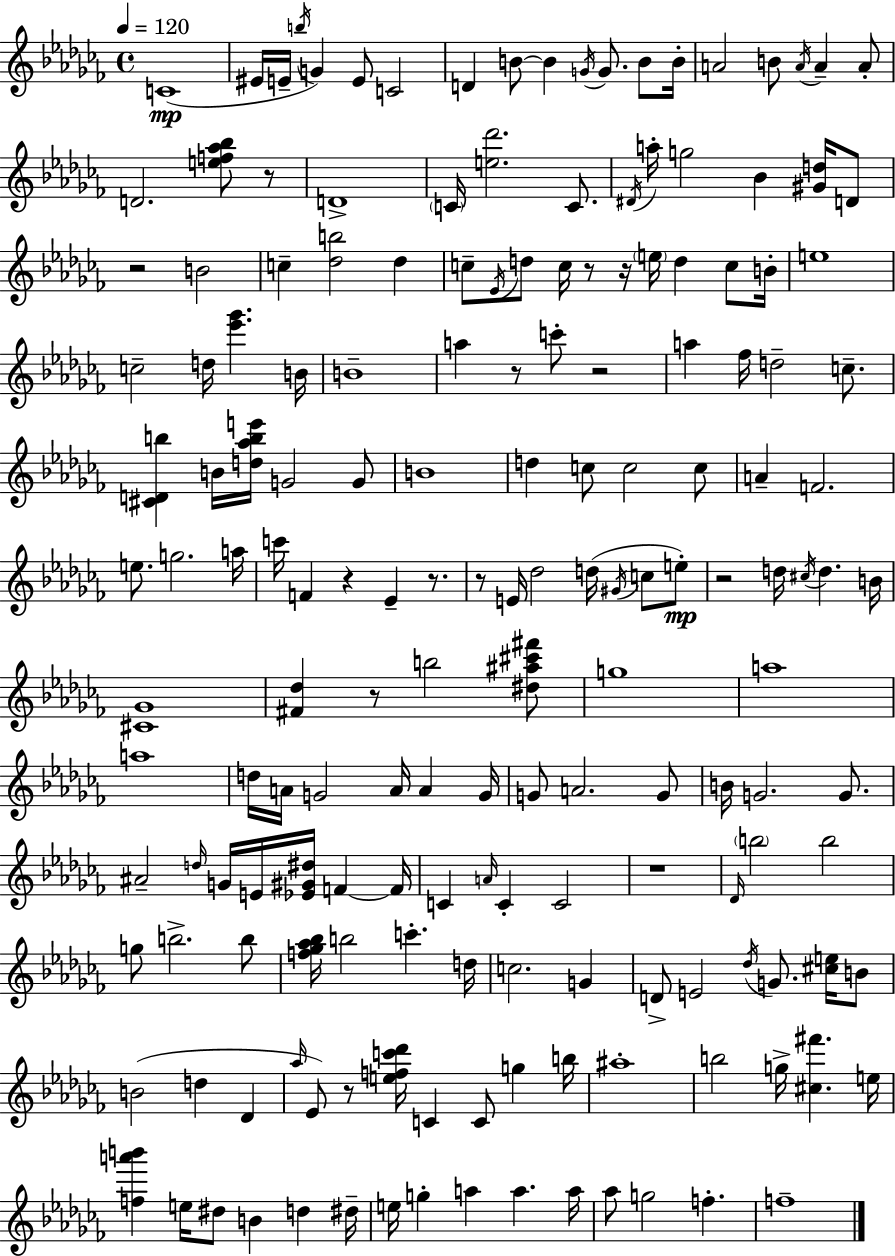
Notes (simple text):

C4/w E#4/s E4/s {B5/s} G4/q E4/e C4/h D4/q B4/e B4/q {G4/s} G4/e. B4/e B4/s A4/h B4/e {A4/s} A4/q A4/e D4/h. [E5,F5,Ab5,Bb5]/e R/e D4/w C4/s [E5,Db6]/h. C4/e. {D#4/s} A5/s G5/h Bb4/q [G#4,D5]/s D4/e R/h B4/h C5/q [Db5,B5]/h Db5/q C5/e {Eb4/s} D5/e C5/s R/e R/s E5/s D5/q C5/e B4/s E5/w C5/h D5/s [Eb6,Gb6]/q. B4/s B4/w A5/q R/e C6/e R/h A5/q Fb5/s D5/h C5/e. [C#4,D4,B5]/q B4/s [D5,Ab5,B5,E6]/s G4/h G4/e B4/w D5/q C5/e C5/h C5/e A4/q F4/h. E5/e. G5/h. A5/s C6/s F4/q R/q Eb4/q R/e. R/e E4/s Db5/h D5/s {G#4/s} C5/e E5/e R/h D5/s {C#5/s} D5/q. B4/s [C#4,Gb4]/w [F#4,Db5]/q R/e B5/h [D#5,A#5,C#6,F#6]/e G5/w A5/w A5/w D5/s A4/s G4/h A4/s A4/q G4/s G4/e A4/h. G4/e B4/s G4/h. G4/e. A#4/h {D5/s} G4/s E4/s [Eb4,G#4,D#5]/s F4/q F4/s C4/q {A4/s} C4/q C4/h R/w {Db4/s} B5/h B5/h G5/e B5/h. B5/e [F5,Gb5,Ab5,Bb5]/s B5/h C6/q. D5/s C5/h. G4/q D4/e E4/h {Db5/s} G4/e. [C#5,E5]/s B4/e B4/h D5/q Db4/q {Ab5/s} Eb4/e R/e [E5,F5,C6,Db6]/s C4/q C4/e G5/q B5/s A#5/w B5/h G5/s [C#5,F#6]/q. E5/s [F5,A6,B6]/q E5/s D#5/e B4/q D5/q D#5/s E5/s G5/q A5/q A5/q. A5/s Ab5/e G5/h F5/q. F5/w